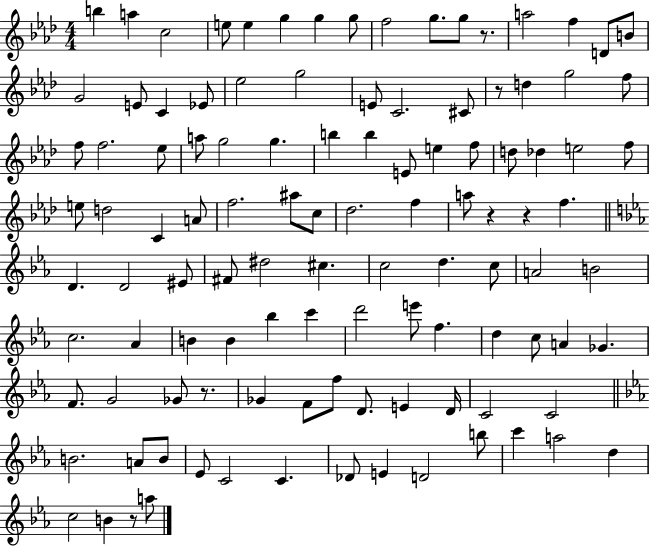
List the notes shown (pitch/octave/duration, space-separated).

B5/q A5/q C5/h E5/e E5/q G5/q G5/q G5/e F5/h G5/e. G5/e R/e. A5/h F5/q D4/e B4/e G4/h E4/e C4/q Eb4/e Eb5/h G5/h E4/e C4/h. C#4/e R/e D5/q G5/h F5/e F5/e F5/h. Eb5/e A5/e G5/h G5/q. B5/q B5/q E4/e E5/q F5/e D5/e Db5/q E5/h F5/e E5/e D5/h C4/q A4/e F5/h. A#5/e C5/e Db5/h. F5/q A5/e R/q R/q F5/q. D4/q. D4/h E#4/e F#4/e D#5/h C#5/q. C5/h D5/q. C5/e A4/h B4/h C5/h. Ab4/q B4/q B4/q Bb5/q C6/q D6/h E6/e F5/q. D5/q C5/e A4/q Gb4/q. F4/e. G4/h Gb4/e R/e. Gb4/q F4/e F5/e D4/e. E4/q D4/s C4/h C4/h B4/h. A4/e B4/e Eb4/e C4/h C4/q. Db4/e E4/q D4/h B5/e C6/q A5/h D5/q C5/h B4/q R/e A5/e